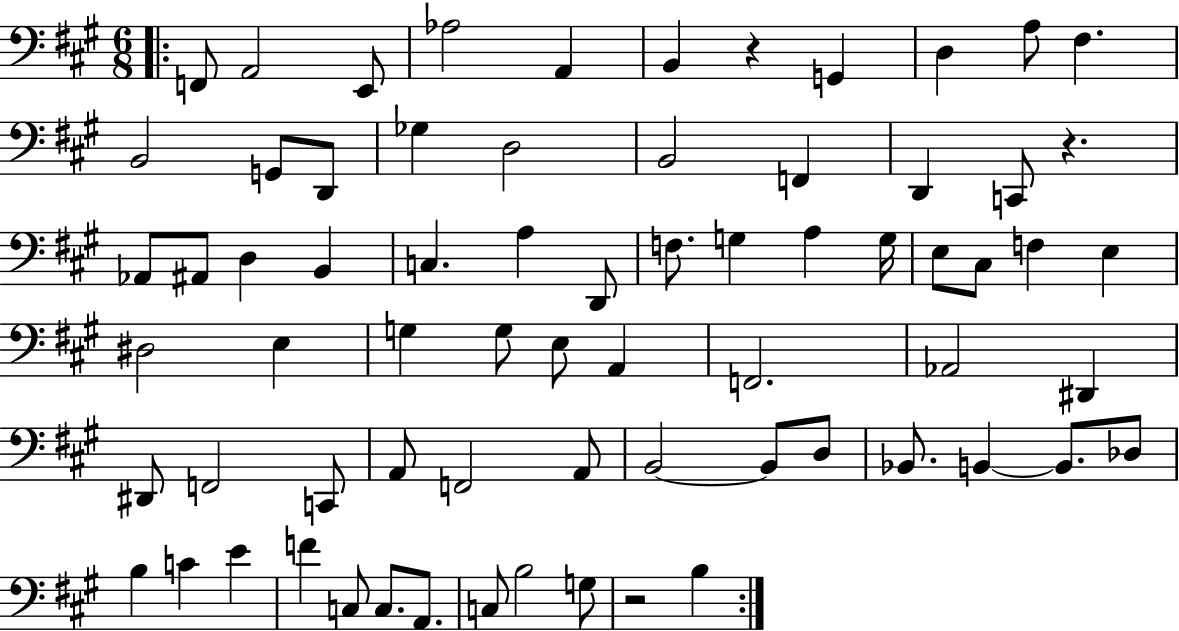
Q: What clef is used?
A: bass